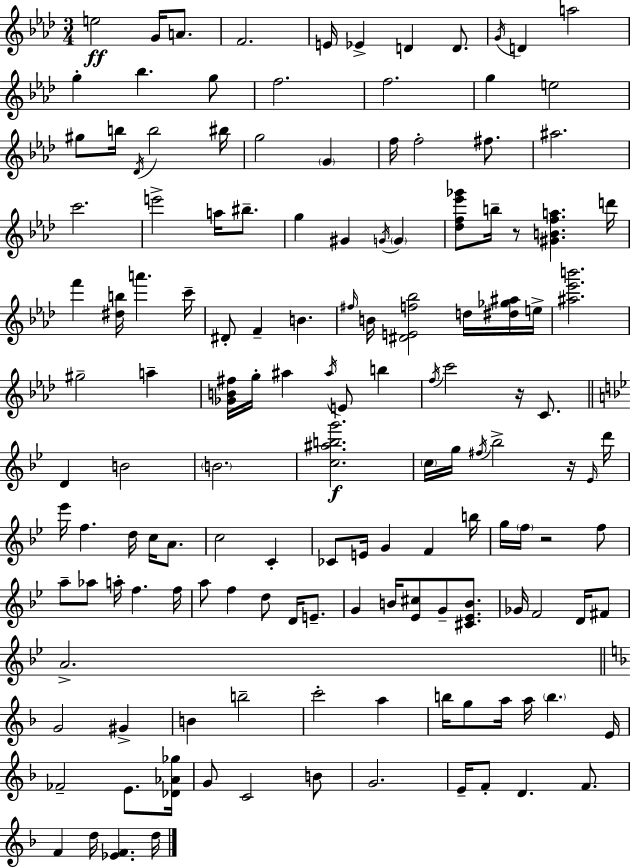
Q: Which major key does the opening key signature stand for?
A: Ab major